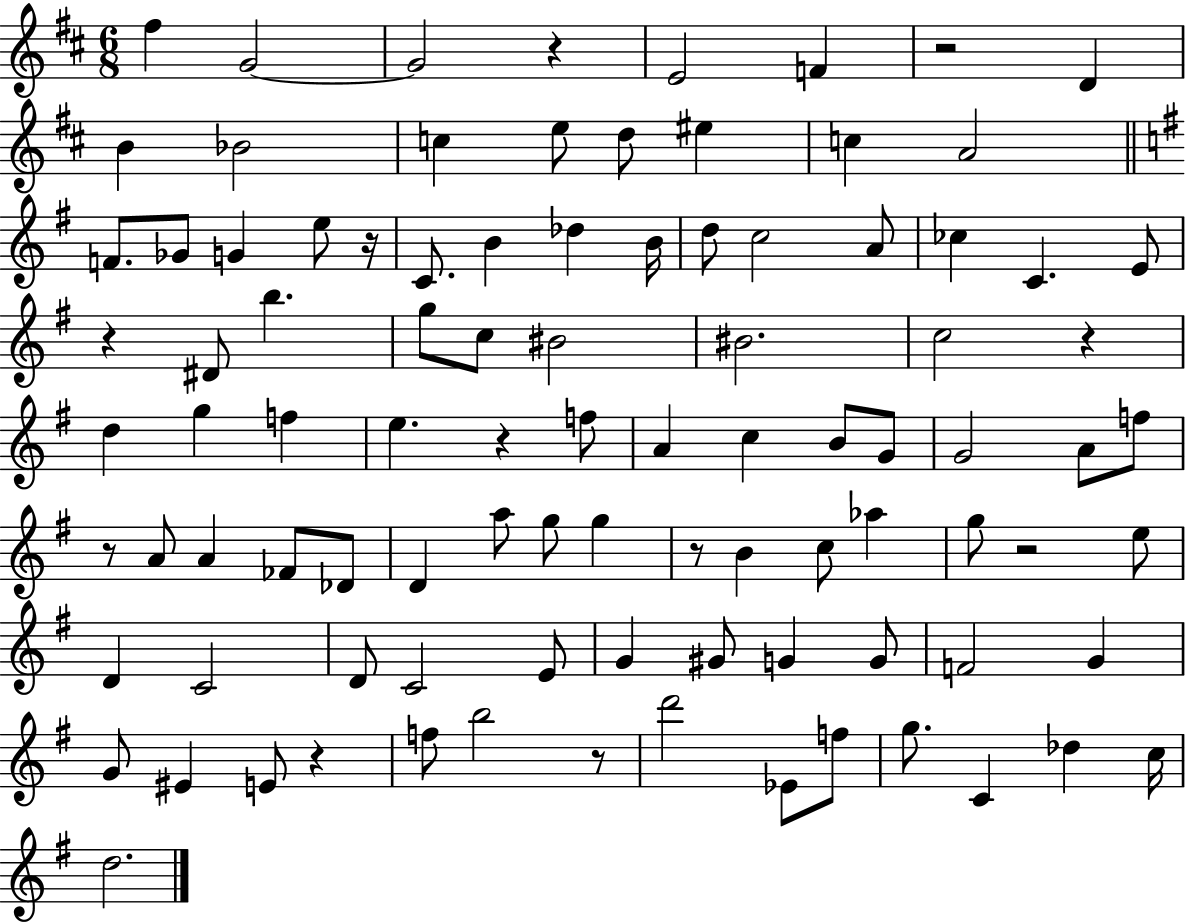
F#5/q G4/h G4/h R/q E4/h F4/q R/h D4/q B4/q Bb4/h C5/q E5/e D5/e E#5/q C5/q A4/h F4/e. Gb4/e G4/q E5/e R/s C4/e. B4/q Db5/q B4/s D5/e C5/h A4/e Cb5/q C4/q. E4/e R/q D#4/e B5/q. G5/e C5/e B#4/h B#4/h. C5/h R/q D5/q G5/q F5/q E5/q. R/q F5/e A4/q C5/q B4/e G4/e G4/h A4/e F5/e R/e A4/e A4/q Fb4/e Db4/e D4/q A5/e G5/e G5/q R/e B4/q C5/e Ab5/q G5/e R/h E5/e D4/q C4/h D4/e C4/h E4/e G4/q G#4/e G4/q G4/e F4/h G4/q G4/e E#4/q E4/e R/q F5/e B5/h R/e D6/h Eb4/e F5/e G5/e. C4/q Db5/q C5/s D5/h.